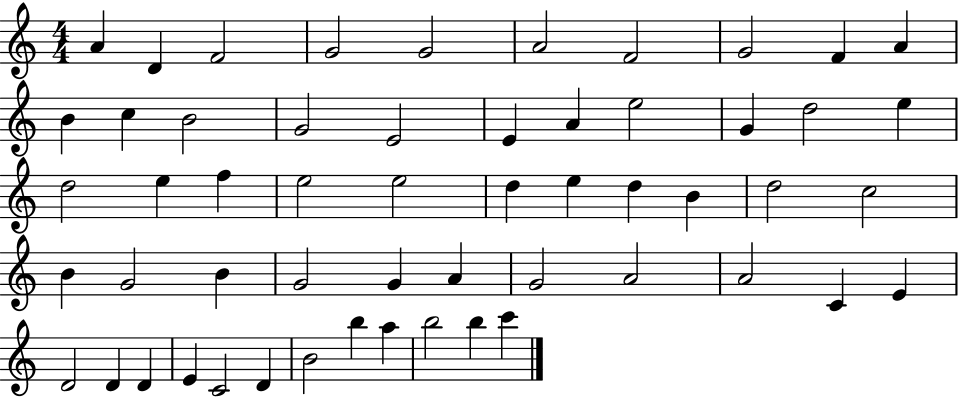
X:1
T:
M:4/4
L:1/8
K:C
A2 D2 F4 | G4 G4 | A4 F4 | G4 F2 A2 |
B2 c2 B4 | G4 E4 | E2 A2 e4 | G2 d4 e2 |
d4 e2 f2 | e4 e4 | d2 e2 d2 B2 | d4 c4 |
B2 G4 B2 | G4 G2 A2 | G4 A4 | A4 C2 E2 |
D4 D2 D2 | E2 C4 D2 | B4 b2 a2 | b4 b2 c'2 |]